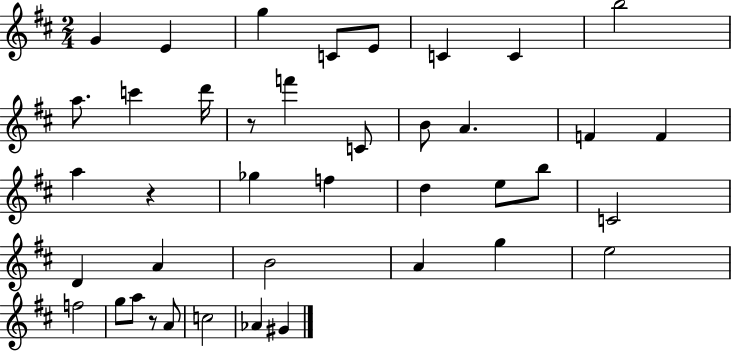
G4/q E4/q G5/q C4/e E4/e C4/q C4/q B5/h A5/e. C6/q D6/s R/e F6/q C4/e B4/e A4/q. F4/q F4/q A5/q R/q Gb5/q F5/q D5/q E5/e B5/e C4/h D4/q A4/q B4/h A4/q G5/q E5/h F5/h G5/e A5/e R/e A4/e C5/h Ab4/q G#4/q